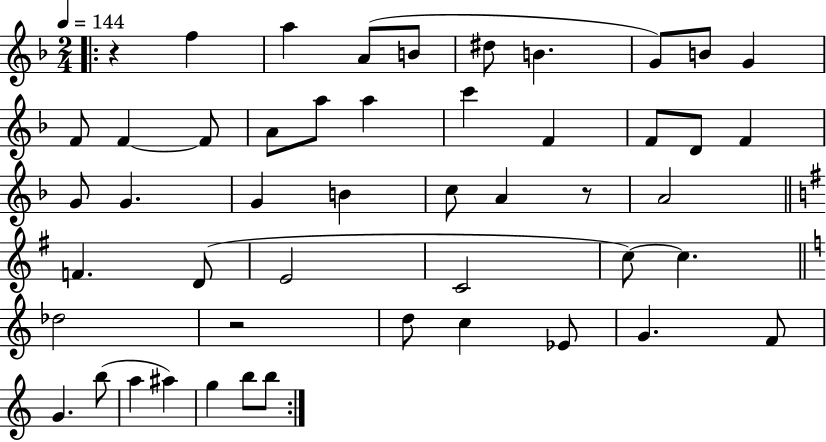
R/q F5/q A5/q A4/e B4/e D#5/e B4/q. G4/e B4/e G4/q F4/e F4/q F4/e A4/e A5/e A5/q C6/q F4/q F4/e D4/e F4/q G4/e G4/q. G4/q B4/q C5/e A4/q R/e A4/h F4/q. D4/e E4/h C4/h C5/e C5/q. Db5/h R/h D5/e C5/q Eb4/e G4/q. F4/e G4/q. B5/e A5/q A#5/q G5/q B5/e B5/e